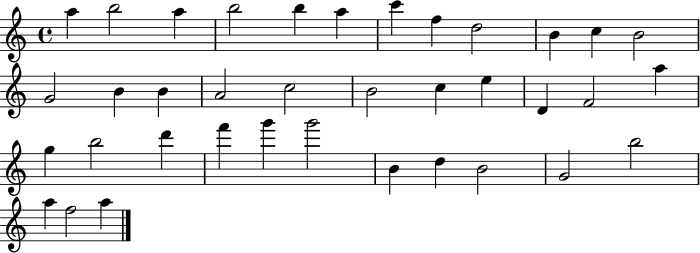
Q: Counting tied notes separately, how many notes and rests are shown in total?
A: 37